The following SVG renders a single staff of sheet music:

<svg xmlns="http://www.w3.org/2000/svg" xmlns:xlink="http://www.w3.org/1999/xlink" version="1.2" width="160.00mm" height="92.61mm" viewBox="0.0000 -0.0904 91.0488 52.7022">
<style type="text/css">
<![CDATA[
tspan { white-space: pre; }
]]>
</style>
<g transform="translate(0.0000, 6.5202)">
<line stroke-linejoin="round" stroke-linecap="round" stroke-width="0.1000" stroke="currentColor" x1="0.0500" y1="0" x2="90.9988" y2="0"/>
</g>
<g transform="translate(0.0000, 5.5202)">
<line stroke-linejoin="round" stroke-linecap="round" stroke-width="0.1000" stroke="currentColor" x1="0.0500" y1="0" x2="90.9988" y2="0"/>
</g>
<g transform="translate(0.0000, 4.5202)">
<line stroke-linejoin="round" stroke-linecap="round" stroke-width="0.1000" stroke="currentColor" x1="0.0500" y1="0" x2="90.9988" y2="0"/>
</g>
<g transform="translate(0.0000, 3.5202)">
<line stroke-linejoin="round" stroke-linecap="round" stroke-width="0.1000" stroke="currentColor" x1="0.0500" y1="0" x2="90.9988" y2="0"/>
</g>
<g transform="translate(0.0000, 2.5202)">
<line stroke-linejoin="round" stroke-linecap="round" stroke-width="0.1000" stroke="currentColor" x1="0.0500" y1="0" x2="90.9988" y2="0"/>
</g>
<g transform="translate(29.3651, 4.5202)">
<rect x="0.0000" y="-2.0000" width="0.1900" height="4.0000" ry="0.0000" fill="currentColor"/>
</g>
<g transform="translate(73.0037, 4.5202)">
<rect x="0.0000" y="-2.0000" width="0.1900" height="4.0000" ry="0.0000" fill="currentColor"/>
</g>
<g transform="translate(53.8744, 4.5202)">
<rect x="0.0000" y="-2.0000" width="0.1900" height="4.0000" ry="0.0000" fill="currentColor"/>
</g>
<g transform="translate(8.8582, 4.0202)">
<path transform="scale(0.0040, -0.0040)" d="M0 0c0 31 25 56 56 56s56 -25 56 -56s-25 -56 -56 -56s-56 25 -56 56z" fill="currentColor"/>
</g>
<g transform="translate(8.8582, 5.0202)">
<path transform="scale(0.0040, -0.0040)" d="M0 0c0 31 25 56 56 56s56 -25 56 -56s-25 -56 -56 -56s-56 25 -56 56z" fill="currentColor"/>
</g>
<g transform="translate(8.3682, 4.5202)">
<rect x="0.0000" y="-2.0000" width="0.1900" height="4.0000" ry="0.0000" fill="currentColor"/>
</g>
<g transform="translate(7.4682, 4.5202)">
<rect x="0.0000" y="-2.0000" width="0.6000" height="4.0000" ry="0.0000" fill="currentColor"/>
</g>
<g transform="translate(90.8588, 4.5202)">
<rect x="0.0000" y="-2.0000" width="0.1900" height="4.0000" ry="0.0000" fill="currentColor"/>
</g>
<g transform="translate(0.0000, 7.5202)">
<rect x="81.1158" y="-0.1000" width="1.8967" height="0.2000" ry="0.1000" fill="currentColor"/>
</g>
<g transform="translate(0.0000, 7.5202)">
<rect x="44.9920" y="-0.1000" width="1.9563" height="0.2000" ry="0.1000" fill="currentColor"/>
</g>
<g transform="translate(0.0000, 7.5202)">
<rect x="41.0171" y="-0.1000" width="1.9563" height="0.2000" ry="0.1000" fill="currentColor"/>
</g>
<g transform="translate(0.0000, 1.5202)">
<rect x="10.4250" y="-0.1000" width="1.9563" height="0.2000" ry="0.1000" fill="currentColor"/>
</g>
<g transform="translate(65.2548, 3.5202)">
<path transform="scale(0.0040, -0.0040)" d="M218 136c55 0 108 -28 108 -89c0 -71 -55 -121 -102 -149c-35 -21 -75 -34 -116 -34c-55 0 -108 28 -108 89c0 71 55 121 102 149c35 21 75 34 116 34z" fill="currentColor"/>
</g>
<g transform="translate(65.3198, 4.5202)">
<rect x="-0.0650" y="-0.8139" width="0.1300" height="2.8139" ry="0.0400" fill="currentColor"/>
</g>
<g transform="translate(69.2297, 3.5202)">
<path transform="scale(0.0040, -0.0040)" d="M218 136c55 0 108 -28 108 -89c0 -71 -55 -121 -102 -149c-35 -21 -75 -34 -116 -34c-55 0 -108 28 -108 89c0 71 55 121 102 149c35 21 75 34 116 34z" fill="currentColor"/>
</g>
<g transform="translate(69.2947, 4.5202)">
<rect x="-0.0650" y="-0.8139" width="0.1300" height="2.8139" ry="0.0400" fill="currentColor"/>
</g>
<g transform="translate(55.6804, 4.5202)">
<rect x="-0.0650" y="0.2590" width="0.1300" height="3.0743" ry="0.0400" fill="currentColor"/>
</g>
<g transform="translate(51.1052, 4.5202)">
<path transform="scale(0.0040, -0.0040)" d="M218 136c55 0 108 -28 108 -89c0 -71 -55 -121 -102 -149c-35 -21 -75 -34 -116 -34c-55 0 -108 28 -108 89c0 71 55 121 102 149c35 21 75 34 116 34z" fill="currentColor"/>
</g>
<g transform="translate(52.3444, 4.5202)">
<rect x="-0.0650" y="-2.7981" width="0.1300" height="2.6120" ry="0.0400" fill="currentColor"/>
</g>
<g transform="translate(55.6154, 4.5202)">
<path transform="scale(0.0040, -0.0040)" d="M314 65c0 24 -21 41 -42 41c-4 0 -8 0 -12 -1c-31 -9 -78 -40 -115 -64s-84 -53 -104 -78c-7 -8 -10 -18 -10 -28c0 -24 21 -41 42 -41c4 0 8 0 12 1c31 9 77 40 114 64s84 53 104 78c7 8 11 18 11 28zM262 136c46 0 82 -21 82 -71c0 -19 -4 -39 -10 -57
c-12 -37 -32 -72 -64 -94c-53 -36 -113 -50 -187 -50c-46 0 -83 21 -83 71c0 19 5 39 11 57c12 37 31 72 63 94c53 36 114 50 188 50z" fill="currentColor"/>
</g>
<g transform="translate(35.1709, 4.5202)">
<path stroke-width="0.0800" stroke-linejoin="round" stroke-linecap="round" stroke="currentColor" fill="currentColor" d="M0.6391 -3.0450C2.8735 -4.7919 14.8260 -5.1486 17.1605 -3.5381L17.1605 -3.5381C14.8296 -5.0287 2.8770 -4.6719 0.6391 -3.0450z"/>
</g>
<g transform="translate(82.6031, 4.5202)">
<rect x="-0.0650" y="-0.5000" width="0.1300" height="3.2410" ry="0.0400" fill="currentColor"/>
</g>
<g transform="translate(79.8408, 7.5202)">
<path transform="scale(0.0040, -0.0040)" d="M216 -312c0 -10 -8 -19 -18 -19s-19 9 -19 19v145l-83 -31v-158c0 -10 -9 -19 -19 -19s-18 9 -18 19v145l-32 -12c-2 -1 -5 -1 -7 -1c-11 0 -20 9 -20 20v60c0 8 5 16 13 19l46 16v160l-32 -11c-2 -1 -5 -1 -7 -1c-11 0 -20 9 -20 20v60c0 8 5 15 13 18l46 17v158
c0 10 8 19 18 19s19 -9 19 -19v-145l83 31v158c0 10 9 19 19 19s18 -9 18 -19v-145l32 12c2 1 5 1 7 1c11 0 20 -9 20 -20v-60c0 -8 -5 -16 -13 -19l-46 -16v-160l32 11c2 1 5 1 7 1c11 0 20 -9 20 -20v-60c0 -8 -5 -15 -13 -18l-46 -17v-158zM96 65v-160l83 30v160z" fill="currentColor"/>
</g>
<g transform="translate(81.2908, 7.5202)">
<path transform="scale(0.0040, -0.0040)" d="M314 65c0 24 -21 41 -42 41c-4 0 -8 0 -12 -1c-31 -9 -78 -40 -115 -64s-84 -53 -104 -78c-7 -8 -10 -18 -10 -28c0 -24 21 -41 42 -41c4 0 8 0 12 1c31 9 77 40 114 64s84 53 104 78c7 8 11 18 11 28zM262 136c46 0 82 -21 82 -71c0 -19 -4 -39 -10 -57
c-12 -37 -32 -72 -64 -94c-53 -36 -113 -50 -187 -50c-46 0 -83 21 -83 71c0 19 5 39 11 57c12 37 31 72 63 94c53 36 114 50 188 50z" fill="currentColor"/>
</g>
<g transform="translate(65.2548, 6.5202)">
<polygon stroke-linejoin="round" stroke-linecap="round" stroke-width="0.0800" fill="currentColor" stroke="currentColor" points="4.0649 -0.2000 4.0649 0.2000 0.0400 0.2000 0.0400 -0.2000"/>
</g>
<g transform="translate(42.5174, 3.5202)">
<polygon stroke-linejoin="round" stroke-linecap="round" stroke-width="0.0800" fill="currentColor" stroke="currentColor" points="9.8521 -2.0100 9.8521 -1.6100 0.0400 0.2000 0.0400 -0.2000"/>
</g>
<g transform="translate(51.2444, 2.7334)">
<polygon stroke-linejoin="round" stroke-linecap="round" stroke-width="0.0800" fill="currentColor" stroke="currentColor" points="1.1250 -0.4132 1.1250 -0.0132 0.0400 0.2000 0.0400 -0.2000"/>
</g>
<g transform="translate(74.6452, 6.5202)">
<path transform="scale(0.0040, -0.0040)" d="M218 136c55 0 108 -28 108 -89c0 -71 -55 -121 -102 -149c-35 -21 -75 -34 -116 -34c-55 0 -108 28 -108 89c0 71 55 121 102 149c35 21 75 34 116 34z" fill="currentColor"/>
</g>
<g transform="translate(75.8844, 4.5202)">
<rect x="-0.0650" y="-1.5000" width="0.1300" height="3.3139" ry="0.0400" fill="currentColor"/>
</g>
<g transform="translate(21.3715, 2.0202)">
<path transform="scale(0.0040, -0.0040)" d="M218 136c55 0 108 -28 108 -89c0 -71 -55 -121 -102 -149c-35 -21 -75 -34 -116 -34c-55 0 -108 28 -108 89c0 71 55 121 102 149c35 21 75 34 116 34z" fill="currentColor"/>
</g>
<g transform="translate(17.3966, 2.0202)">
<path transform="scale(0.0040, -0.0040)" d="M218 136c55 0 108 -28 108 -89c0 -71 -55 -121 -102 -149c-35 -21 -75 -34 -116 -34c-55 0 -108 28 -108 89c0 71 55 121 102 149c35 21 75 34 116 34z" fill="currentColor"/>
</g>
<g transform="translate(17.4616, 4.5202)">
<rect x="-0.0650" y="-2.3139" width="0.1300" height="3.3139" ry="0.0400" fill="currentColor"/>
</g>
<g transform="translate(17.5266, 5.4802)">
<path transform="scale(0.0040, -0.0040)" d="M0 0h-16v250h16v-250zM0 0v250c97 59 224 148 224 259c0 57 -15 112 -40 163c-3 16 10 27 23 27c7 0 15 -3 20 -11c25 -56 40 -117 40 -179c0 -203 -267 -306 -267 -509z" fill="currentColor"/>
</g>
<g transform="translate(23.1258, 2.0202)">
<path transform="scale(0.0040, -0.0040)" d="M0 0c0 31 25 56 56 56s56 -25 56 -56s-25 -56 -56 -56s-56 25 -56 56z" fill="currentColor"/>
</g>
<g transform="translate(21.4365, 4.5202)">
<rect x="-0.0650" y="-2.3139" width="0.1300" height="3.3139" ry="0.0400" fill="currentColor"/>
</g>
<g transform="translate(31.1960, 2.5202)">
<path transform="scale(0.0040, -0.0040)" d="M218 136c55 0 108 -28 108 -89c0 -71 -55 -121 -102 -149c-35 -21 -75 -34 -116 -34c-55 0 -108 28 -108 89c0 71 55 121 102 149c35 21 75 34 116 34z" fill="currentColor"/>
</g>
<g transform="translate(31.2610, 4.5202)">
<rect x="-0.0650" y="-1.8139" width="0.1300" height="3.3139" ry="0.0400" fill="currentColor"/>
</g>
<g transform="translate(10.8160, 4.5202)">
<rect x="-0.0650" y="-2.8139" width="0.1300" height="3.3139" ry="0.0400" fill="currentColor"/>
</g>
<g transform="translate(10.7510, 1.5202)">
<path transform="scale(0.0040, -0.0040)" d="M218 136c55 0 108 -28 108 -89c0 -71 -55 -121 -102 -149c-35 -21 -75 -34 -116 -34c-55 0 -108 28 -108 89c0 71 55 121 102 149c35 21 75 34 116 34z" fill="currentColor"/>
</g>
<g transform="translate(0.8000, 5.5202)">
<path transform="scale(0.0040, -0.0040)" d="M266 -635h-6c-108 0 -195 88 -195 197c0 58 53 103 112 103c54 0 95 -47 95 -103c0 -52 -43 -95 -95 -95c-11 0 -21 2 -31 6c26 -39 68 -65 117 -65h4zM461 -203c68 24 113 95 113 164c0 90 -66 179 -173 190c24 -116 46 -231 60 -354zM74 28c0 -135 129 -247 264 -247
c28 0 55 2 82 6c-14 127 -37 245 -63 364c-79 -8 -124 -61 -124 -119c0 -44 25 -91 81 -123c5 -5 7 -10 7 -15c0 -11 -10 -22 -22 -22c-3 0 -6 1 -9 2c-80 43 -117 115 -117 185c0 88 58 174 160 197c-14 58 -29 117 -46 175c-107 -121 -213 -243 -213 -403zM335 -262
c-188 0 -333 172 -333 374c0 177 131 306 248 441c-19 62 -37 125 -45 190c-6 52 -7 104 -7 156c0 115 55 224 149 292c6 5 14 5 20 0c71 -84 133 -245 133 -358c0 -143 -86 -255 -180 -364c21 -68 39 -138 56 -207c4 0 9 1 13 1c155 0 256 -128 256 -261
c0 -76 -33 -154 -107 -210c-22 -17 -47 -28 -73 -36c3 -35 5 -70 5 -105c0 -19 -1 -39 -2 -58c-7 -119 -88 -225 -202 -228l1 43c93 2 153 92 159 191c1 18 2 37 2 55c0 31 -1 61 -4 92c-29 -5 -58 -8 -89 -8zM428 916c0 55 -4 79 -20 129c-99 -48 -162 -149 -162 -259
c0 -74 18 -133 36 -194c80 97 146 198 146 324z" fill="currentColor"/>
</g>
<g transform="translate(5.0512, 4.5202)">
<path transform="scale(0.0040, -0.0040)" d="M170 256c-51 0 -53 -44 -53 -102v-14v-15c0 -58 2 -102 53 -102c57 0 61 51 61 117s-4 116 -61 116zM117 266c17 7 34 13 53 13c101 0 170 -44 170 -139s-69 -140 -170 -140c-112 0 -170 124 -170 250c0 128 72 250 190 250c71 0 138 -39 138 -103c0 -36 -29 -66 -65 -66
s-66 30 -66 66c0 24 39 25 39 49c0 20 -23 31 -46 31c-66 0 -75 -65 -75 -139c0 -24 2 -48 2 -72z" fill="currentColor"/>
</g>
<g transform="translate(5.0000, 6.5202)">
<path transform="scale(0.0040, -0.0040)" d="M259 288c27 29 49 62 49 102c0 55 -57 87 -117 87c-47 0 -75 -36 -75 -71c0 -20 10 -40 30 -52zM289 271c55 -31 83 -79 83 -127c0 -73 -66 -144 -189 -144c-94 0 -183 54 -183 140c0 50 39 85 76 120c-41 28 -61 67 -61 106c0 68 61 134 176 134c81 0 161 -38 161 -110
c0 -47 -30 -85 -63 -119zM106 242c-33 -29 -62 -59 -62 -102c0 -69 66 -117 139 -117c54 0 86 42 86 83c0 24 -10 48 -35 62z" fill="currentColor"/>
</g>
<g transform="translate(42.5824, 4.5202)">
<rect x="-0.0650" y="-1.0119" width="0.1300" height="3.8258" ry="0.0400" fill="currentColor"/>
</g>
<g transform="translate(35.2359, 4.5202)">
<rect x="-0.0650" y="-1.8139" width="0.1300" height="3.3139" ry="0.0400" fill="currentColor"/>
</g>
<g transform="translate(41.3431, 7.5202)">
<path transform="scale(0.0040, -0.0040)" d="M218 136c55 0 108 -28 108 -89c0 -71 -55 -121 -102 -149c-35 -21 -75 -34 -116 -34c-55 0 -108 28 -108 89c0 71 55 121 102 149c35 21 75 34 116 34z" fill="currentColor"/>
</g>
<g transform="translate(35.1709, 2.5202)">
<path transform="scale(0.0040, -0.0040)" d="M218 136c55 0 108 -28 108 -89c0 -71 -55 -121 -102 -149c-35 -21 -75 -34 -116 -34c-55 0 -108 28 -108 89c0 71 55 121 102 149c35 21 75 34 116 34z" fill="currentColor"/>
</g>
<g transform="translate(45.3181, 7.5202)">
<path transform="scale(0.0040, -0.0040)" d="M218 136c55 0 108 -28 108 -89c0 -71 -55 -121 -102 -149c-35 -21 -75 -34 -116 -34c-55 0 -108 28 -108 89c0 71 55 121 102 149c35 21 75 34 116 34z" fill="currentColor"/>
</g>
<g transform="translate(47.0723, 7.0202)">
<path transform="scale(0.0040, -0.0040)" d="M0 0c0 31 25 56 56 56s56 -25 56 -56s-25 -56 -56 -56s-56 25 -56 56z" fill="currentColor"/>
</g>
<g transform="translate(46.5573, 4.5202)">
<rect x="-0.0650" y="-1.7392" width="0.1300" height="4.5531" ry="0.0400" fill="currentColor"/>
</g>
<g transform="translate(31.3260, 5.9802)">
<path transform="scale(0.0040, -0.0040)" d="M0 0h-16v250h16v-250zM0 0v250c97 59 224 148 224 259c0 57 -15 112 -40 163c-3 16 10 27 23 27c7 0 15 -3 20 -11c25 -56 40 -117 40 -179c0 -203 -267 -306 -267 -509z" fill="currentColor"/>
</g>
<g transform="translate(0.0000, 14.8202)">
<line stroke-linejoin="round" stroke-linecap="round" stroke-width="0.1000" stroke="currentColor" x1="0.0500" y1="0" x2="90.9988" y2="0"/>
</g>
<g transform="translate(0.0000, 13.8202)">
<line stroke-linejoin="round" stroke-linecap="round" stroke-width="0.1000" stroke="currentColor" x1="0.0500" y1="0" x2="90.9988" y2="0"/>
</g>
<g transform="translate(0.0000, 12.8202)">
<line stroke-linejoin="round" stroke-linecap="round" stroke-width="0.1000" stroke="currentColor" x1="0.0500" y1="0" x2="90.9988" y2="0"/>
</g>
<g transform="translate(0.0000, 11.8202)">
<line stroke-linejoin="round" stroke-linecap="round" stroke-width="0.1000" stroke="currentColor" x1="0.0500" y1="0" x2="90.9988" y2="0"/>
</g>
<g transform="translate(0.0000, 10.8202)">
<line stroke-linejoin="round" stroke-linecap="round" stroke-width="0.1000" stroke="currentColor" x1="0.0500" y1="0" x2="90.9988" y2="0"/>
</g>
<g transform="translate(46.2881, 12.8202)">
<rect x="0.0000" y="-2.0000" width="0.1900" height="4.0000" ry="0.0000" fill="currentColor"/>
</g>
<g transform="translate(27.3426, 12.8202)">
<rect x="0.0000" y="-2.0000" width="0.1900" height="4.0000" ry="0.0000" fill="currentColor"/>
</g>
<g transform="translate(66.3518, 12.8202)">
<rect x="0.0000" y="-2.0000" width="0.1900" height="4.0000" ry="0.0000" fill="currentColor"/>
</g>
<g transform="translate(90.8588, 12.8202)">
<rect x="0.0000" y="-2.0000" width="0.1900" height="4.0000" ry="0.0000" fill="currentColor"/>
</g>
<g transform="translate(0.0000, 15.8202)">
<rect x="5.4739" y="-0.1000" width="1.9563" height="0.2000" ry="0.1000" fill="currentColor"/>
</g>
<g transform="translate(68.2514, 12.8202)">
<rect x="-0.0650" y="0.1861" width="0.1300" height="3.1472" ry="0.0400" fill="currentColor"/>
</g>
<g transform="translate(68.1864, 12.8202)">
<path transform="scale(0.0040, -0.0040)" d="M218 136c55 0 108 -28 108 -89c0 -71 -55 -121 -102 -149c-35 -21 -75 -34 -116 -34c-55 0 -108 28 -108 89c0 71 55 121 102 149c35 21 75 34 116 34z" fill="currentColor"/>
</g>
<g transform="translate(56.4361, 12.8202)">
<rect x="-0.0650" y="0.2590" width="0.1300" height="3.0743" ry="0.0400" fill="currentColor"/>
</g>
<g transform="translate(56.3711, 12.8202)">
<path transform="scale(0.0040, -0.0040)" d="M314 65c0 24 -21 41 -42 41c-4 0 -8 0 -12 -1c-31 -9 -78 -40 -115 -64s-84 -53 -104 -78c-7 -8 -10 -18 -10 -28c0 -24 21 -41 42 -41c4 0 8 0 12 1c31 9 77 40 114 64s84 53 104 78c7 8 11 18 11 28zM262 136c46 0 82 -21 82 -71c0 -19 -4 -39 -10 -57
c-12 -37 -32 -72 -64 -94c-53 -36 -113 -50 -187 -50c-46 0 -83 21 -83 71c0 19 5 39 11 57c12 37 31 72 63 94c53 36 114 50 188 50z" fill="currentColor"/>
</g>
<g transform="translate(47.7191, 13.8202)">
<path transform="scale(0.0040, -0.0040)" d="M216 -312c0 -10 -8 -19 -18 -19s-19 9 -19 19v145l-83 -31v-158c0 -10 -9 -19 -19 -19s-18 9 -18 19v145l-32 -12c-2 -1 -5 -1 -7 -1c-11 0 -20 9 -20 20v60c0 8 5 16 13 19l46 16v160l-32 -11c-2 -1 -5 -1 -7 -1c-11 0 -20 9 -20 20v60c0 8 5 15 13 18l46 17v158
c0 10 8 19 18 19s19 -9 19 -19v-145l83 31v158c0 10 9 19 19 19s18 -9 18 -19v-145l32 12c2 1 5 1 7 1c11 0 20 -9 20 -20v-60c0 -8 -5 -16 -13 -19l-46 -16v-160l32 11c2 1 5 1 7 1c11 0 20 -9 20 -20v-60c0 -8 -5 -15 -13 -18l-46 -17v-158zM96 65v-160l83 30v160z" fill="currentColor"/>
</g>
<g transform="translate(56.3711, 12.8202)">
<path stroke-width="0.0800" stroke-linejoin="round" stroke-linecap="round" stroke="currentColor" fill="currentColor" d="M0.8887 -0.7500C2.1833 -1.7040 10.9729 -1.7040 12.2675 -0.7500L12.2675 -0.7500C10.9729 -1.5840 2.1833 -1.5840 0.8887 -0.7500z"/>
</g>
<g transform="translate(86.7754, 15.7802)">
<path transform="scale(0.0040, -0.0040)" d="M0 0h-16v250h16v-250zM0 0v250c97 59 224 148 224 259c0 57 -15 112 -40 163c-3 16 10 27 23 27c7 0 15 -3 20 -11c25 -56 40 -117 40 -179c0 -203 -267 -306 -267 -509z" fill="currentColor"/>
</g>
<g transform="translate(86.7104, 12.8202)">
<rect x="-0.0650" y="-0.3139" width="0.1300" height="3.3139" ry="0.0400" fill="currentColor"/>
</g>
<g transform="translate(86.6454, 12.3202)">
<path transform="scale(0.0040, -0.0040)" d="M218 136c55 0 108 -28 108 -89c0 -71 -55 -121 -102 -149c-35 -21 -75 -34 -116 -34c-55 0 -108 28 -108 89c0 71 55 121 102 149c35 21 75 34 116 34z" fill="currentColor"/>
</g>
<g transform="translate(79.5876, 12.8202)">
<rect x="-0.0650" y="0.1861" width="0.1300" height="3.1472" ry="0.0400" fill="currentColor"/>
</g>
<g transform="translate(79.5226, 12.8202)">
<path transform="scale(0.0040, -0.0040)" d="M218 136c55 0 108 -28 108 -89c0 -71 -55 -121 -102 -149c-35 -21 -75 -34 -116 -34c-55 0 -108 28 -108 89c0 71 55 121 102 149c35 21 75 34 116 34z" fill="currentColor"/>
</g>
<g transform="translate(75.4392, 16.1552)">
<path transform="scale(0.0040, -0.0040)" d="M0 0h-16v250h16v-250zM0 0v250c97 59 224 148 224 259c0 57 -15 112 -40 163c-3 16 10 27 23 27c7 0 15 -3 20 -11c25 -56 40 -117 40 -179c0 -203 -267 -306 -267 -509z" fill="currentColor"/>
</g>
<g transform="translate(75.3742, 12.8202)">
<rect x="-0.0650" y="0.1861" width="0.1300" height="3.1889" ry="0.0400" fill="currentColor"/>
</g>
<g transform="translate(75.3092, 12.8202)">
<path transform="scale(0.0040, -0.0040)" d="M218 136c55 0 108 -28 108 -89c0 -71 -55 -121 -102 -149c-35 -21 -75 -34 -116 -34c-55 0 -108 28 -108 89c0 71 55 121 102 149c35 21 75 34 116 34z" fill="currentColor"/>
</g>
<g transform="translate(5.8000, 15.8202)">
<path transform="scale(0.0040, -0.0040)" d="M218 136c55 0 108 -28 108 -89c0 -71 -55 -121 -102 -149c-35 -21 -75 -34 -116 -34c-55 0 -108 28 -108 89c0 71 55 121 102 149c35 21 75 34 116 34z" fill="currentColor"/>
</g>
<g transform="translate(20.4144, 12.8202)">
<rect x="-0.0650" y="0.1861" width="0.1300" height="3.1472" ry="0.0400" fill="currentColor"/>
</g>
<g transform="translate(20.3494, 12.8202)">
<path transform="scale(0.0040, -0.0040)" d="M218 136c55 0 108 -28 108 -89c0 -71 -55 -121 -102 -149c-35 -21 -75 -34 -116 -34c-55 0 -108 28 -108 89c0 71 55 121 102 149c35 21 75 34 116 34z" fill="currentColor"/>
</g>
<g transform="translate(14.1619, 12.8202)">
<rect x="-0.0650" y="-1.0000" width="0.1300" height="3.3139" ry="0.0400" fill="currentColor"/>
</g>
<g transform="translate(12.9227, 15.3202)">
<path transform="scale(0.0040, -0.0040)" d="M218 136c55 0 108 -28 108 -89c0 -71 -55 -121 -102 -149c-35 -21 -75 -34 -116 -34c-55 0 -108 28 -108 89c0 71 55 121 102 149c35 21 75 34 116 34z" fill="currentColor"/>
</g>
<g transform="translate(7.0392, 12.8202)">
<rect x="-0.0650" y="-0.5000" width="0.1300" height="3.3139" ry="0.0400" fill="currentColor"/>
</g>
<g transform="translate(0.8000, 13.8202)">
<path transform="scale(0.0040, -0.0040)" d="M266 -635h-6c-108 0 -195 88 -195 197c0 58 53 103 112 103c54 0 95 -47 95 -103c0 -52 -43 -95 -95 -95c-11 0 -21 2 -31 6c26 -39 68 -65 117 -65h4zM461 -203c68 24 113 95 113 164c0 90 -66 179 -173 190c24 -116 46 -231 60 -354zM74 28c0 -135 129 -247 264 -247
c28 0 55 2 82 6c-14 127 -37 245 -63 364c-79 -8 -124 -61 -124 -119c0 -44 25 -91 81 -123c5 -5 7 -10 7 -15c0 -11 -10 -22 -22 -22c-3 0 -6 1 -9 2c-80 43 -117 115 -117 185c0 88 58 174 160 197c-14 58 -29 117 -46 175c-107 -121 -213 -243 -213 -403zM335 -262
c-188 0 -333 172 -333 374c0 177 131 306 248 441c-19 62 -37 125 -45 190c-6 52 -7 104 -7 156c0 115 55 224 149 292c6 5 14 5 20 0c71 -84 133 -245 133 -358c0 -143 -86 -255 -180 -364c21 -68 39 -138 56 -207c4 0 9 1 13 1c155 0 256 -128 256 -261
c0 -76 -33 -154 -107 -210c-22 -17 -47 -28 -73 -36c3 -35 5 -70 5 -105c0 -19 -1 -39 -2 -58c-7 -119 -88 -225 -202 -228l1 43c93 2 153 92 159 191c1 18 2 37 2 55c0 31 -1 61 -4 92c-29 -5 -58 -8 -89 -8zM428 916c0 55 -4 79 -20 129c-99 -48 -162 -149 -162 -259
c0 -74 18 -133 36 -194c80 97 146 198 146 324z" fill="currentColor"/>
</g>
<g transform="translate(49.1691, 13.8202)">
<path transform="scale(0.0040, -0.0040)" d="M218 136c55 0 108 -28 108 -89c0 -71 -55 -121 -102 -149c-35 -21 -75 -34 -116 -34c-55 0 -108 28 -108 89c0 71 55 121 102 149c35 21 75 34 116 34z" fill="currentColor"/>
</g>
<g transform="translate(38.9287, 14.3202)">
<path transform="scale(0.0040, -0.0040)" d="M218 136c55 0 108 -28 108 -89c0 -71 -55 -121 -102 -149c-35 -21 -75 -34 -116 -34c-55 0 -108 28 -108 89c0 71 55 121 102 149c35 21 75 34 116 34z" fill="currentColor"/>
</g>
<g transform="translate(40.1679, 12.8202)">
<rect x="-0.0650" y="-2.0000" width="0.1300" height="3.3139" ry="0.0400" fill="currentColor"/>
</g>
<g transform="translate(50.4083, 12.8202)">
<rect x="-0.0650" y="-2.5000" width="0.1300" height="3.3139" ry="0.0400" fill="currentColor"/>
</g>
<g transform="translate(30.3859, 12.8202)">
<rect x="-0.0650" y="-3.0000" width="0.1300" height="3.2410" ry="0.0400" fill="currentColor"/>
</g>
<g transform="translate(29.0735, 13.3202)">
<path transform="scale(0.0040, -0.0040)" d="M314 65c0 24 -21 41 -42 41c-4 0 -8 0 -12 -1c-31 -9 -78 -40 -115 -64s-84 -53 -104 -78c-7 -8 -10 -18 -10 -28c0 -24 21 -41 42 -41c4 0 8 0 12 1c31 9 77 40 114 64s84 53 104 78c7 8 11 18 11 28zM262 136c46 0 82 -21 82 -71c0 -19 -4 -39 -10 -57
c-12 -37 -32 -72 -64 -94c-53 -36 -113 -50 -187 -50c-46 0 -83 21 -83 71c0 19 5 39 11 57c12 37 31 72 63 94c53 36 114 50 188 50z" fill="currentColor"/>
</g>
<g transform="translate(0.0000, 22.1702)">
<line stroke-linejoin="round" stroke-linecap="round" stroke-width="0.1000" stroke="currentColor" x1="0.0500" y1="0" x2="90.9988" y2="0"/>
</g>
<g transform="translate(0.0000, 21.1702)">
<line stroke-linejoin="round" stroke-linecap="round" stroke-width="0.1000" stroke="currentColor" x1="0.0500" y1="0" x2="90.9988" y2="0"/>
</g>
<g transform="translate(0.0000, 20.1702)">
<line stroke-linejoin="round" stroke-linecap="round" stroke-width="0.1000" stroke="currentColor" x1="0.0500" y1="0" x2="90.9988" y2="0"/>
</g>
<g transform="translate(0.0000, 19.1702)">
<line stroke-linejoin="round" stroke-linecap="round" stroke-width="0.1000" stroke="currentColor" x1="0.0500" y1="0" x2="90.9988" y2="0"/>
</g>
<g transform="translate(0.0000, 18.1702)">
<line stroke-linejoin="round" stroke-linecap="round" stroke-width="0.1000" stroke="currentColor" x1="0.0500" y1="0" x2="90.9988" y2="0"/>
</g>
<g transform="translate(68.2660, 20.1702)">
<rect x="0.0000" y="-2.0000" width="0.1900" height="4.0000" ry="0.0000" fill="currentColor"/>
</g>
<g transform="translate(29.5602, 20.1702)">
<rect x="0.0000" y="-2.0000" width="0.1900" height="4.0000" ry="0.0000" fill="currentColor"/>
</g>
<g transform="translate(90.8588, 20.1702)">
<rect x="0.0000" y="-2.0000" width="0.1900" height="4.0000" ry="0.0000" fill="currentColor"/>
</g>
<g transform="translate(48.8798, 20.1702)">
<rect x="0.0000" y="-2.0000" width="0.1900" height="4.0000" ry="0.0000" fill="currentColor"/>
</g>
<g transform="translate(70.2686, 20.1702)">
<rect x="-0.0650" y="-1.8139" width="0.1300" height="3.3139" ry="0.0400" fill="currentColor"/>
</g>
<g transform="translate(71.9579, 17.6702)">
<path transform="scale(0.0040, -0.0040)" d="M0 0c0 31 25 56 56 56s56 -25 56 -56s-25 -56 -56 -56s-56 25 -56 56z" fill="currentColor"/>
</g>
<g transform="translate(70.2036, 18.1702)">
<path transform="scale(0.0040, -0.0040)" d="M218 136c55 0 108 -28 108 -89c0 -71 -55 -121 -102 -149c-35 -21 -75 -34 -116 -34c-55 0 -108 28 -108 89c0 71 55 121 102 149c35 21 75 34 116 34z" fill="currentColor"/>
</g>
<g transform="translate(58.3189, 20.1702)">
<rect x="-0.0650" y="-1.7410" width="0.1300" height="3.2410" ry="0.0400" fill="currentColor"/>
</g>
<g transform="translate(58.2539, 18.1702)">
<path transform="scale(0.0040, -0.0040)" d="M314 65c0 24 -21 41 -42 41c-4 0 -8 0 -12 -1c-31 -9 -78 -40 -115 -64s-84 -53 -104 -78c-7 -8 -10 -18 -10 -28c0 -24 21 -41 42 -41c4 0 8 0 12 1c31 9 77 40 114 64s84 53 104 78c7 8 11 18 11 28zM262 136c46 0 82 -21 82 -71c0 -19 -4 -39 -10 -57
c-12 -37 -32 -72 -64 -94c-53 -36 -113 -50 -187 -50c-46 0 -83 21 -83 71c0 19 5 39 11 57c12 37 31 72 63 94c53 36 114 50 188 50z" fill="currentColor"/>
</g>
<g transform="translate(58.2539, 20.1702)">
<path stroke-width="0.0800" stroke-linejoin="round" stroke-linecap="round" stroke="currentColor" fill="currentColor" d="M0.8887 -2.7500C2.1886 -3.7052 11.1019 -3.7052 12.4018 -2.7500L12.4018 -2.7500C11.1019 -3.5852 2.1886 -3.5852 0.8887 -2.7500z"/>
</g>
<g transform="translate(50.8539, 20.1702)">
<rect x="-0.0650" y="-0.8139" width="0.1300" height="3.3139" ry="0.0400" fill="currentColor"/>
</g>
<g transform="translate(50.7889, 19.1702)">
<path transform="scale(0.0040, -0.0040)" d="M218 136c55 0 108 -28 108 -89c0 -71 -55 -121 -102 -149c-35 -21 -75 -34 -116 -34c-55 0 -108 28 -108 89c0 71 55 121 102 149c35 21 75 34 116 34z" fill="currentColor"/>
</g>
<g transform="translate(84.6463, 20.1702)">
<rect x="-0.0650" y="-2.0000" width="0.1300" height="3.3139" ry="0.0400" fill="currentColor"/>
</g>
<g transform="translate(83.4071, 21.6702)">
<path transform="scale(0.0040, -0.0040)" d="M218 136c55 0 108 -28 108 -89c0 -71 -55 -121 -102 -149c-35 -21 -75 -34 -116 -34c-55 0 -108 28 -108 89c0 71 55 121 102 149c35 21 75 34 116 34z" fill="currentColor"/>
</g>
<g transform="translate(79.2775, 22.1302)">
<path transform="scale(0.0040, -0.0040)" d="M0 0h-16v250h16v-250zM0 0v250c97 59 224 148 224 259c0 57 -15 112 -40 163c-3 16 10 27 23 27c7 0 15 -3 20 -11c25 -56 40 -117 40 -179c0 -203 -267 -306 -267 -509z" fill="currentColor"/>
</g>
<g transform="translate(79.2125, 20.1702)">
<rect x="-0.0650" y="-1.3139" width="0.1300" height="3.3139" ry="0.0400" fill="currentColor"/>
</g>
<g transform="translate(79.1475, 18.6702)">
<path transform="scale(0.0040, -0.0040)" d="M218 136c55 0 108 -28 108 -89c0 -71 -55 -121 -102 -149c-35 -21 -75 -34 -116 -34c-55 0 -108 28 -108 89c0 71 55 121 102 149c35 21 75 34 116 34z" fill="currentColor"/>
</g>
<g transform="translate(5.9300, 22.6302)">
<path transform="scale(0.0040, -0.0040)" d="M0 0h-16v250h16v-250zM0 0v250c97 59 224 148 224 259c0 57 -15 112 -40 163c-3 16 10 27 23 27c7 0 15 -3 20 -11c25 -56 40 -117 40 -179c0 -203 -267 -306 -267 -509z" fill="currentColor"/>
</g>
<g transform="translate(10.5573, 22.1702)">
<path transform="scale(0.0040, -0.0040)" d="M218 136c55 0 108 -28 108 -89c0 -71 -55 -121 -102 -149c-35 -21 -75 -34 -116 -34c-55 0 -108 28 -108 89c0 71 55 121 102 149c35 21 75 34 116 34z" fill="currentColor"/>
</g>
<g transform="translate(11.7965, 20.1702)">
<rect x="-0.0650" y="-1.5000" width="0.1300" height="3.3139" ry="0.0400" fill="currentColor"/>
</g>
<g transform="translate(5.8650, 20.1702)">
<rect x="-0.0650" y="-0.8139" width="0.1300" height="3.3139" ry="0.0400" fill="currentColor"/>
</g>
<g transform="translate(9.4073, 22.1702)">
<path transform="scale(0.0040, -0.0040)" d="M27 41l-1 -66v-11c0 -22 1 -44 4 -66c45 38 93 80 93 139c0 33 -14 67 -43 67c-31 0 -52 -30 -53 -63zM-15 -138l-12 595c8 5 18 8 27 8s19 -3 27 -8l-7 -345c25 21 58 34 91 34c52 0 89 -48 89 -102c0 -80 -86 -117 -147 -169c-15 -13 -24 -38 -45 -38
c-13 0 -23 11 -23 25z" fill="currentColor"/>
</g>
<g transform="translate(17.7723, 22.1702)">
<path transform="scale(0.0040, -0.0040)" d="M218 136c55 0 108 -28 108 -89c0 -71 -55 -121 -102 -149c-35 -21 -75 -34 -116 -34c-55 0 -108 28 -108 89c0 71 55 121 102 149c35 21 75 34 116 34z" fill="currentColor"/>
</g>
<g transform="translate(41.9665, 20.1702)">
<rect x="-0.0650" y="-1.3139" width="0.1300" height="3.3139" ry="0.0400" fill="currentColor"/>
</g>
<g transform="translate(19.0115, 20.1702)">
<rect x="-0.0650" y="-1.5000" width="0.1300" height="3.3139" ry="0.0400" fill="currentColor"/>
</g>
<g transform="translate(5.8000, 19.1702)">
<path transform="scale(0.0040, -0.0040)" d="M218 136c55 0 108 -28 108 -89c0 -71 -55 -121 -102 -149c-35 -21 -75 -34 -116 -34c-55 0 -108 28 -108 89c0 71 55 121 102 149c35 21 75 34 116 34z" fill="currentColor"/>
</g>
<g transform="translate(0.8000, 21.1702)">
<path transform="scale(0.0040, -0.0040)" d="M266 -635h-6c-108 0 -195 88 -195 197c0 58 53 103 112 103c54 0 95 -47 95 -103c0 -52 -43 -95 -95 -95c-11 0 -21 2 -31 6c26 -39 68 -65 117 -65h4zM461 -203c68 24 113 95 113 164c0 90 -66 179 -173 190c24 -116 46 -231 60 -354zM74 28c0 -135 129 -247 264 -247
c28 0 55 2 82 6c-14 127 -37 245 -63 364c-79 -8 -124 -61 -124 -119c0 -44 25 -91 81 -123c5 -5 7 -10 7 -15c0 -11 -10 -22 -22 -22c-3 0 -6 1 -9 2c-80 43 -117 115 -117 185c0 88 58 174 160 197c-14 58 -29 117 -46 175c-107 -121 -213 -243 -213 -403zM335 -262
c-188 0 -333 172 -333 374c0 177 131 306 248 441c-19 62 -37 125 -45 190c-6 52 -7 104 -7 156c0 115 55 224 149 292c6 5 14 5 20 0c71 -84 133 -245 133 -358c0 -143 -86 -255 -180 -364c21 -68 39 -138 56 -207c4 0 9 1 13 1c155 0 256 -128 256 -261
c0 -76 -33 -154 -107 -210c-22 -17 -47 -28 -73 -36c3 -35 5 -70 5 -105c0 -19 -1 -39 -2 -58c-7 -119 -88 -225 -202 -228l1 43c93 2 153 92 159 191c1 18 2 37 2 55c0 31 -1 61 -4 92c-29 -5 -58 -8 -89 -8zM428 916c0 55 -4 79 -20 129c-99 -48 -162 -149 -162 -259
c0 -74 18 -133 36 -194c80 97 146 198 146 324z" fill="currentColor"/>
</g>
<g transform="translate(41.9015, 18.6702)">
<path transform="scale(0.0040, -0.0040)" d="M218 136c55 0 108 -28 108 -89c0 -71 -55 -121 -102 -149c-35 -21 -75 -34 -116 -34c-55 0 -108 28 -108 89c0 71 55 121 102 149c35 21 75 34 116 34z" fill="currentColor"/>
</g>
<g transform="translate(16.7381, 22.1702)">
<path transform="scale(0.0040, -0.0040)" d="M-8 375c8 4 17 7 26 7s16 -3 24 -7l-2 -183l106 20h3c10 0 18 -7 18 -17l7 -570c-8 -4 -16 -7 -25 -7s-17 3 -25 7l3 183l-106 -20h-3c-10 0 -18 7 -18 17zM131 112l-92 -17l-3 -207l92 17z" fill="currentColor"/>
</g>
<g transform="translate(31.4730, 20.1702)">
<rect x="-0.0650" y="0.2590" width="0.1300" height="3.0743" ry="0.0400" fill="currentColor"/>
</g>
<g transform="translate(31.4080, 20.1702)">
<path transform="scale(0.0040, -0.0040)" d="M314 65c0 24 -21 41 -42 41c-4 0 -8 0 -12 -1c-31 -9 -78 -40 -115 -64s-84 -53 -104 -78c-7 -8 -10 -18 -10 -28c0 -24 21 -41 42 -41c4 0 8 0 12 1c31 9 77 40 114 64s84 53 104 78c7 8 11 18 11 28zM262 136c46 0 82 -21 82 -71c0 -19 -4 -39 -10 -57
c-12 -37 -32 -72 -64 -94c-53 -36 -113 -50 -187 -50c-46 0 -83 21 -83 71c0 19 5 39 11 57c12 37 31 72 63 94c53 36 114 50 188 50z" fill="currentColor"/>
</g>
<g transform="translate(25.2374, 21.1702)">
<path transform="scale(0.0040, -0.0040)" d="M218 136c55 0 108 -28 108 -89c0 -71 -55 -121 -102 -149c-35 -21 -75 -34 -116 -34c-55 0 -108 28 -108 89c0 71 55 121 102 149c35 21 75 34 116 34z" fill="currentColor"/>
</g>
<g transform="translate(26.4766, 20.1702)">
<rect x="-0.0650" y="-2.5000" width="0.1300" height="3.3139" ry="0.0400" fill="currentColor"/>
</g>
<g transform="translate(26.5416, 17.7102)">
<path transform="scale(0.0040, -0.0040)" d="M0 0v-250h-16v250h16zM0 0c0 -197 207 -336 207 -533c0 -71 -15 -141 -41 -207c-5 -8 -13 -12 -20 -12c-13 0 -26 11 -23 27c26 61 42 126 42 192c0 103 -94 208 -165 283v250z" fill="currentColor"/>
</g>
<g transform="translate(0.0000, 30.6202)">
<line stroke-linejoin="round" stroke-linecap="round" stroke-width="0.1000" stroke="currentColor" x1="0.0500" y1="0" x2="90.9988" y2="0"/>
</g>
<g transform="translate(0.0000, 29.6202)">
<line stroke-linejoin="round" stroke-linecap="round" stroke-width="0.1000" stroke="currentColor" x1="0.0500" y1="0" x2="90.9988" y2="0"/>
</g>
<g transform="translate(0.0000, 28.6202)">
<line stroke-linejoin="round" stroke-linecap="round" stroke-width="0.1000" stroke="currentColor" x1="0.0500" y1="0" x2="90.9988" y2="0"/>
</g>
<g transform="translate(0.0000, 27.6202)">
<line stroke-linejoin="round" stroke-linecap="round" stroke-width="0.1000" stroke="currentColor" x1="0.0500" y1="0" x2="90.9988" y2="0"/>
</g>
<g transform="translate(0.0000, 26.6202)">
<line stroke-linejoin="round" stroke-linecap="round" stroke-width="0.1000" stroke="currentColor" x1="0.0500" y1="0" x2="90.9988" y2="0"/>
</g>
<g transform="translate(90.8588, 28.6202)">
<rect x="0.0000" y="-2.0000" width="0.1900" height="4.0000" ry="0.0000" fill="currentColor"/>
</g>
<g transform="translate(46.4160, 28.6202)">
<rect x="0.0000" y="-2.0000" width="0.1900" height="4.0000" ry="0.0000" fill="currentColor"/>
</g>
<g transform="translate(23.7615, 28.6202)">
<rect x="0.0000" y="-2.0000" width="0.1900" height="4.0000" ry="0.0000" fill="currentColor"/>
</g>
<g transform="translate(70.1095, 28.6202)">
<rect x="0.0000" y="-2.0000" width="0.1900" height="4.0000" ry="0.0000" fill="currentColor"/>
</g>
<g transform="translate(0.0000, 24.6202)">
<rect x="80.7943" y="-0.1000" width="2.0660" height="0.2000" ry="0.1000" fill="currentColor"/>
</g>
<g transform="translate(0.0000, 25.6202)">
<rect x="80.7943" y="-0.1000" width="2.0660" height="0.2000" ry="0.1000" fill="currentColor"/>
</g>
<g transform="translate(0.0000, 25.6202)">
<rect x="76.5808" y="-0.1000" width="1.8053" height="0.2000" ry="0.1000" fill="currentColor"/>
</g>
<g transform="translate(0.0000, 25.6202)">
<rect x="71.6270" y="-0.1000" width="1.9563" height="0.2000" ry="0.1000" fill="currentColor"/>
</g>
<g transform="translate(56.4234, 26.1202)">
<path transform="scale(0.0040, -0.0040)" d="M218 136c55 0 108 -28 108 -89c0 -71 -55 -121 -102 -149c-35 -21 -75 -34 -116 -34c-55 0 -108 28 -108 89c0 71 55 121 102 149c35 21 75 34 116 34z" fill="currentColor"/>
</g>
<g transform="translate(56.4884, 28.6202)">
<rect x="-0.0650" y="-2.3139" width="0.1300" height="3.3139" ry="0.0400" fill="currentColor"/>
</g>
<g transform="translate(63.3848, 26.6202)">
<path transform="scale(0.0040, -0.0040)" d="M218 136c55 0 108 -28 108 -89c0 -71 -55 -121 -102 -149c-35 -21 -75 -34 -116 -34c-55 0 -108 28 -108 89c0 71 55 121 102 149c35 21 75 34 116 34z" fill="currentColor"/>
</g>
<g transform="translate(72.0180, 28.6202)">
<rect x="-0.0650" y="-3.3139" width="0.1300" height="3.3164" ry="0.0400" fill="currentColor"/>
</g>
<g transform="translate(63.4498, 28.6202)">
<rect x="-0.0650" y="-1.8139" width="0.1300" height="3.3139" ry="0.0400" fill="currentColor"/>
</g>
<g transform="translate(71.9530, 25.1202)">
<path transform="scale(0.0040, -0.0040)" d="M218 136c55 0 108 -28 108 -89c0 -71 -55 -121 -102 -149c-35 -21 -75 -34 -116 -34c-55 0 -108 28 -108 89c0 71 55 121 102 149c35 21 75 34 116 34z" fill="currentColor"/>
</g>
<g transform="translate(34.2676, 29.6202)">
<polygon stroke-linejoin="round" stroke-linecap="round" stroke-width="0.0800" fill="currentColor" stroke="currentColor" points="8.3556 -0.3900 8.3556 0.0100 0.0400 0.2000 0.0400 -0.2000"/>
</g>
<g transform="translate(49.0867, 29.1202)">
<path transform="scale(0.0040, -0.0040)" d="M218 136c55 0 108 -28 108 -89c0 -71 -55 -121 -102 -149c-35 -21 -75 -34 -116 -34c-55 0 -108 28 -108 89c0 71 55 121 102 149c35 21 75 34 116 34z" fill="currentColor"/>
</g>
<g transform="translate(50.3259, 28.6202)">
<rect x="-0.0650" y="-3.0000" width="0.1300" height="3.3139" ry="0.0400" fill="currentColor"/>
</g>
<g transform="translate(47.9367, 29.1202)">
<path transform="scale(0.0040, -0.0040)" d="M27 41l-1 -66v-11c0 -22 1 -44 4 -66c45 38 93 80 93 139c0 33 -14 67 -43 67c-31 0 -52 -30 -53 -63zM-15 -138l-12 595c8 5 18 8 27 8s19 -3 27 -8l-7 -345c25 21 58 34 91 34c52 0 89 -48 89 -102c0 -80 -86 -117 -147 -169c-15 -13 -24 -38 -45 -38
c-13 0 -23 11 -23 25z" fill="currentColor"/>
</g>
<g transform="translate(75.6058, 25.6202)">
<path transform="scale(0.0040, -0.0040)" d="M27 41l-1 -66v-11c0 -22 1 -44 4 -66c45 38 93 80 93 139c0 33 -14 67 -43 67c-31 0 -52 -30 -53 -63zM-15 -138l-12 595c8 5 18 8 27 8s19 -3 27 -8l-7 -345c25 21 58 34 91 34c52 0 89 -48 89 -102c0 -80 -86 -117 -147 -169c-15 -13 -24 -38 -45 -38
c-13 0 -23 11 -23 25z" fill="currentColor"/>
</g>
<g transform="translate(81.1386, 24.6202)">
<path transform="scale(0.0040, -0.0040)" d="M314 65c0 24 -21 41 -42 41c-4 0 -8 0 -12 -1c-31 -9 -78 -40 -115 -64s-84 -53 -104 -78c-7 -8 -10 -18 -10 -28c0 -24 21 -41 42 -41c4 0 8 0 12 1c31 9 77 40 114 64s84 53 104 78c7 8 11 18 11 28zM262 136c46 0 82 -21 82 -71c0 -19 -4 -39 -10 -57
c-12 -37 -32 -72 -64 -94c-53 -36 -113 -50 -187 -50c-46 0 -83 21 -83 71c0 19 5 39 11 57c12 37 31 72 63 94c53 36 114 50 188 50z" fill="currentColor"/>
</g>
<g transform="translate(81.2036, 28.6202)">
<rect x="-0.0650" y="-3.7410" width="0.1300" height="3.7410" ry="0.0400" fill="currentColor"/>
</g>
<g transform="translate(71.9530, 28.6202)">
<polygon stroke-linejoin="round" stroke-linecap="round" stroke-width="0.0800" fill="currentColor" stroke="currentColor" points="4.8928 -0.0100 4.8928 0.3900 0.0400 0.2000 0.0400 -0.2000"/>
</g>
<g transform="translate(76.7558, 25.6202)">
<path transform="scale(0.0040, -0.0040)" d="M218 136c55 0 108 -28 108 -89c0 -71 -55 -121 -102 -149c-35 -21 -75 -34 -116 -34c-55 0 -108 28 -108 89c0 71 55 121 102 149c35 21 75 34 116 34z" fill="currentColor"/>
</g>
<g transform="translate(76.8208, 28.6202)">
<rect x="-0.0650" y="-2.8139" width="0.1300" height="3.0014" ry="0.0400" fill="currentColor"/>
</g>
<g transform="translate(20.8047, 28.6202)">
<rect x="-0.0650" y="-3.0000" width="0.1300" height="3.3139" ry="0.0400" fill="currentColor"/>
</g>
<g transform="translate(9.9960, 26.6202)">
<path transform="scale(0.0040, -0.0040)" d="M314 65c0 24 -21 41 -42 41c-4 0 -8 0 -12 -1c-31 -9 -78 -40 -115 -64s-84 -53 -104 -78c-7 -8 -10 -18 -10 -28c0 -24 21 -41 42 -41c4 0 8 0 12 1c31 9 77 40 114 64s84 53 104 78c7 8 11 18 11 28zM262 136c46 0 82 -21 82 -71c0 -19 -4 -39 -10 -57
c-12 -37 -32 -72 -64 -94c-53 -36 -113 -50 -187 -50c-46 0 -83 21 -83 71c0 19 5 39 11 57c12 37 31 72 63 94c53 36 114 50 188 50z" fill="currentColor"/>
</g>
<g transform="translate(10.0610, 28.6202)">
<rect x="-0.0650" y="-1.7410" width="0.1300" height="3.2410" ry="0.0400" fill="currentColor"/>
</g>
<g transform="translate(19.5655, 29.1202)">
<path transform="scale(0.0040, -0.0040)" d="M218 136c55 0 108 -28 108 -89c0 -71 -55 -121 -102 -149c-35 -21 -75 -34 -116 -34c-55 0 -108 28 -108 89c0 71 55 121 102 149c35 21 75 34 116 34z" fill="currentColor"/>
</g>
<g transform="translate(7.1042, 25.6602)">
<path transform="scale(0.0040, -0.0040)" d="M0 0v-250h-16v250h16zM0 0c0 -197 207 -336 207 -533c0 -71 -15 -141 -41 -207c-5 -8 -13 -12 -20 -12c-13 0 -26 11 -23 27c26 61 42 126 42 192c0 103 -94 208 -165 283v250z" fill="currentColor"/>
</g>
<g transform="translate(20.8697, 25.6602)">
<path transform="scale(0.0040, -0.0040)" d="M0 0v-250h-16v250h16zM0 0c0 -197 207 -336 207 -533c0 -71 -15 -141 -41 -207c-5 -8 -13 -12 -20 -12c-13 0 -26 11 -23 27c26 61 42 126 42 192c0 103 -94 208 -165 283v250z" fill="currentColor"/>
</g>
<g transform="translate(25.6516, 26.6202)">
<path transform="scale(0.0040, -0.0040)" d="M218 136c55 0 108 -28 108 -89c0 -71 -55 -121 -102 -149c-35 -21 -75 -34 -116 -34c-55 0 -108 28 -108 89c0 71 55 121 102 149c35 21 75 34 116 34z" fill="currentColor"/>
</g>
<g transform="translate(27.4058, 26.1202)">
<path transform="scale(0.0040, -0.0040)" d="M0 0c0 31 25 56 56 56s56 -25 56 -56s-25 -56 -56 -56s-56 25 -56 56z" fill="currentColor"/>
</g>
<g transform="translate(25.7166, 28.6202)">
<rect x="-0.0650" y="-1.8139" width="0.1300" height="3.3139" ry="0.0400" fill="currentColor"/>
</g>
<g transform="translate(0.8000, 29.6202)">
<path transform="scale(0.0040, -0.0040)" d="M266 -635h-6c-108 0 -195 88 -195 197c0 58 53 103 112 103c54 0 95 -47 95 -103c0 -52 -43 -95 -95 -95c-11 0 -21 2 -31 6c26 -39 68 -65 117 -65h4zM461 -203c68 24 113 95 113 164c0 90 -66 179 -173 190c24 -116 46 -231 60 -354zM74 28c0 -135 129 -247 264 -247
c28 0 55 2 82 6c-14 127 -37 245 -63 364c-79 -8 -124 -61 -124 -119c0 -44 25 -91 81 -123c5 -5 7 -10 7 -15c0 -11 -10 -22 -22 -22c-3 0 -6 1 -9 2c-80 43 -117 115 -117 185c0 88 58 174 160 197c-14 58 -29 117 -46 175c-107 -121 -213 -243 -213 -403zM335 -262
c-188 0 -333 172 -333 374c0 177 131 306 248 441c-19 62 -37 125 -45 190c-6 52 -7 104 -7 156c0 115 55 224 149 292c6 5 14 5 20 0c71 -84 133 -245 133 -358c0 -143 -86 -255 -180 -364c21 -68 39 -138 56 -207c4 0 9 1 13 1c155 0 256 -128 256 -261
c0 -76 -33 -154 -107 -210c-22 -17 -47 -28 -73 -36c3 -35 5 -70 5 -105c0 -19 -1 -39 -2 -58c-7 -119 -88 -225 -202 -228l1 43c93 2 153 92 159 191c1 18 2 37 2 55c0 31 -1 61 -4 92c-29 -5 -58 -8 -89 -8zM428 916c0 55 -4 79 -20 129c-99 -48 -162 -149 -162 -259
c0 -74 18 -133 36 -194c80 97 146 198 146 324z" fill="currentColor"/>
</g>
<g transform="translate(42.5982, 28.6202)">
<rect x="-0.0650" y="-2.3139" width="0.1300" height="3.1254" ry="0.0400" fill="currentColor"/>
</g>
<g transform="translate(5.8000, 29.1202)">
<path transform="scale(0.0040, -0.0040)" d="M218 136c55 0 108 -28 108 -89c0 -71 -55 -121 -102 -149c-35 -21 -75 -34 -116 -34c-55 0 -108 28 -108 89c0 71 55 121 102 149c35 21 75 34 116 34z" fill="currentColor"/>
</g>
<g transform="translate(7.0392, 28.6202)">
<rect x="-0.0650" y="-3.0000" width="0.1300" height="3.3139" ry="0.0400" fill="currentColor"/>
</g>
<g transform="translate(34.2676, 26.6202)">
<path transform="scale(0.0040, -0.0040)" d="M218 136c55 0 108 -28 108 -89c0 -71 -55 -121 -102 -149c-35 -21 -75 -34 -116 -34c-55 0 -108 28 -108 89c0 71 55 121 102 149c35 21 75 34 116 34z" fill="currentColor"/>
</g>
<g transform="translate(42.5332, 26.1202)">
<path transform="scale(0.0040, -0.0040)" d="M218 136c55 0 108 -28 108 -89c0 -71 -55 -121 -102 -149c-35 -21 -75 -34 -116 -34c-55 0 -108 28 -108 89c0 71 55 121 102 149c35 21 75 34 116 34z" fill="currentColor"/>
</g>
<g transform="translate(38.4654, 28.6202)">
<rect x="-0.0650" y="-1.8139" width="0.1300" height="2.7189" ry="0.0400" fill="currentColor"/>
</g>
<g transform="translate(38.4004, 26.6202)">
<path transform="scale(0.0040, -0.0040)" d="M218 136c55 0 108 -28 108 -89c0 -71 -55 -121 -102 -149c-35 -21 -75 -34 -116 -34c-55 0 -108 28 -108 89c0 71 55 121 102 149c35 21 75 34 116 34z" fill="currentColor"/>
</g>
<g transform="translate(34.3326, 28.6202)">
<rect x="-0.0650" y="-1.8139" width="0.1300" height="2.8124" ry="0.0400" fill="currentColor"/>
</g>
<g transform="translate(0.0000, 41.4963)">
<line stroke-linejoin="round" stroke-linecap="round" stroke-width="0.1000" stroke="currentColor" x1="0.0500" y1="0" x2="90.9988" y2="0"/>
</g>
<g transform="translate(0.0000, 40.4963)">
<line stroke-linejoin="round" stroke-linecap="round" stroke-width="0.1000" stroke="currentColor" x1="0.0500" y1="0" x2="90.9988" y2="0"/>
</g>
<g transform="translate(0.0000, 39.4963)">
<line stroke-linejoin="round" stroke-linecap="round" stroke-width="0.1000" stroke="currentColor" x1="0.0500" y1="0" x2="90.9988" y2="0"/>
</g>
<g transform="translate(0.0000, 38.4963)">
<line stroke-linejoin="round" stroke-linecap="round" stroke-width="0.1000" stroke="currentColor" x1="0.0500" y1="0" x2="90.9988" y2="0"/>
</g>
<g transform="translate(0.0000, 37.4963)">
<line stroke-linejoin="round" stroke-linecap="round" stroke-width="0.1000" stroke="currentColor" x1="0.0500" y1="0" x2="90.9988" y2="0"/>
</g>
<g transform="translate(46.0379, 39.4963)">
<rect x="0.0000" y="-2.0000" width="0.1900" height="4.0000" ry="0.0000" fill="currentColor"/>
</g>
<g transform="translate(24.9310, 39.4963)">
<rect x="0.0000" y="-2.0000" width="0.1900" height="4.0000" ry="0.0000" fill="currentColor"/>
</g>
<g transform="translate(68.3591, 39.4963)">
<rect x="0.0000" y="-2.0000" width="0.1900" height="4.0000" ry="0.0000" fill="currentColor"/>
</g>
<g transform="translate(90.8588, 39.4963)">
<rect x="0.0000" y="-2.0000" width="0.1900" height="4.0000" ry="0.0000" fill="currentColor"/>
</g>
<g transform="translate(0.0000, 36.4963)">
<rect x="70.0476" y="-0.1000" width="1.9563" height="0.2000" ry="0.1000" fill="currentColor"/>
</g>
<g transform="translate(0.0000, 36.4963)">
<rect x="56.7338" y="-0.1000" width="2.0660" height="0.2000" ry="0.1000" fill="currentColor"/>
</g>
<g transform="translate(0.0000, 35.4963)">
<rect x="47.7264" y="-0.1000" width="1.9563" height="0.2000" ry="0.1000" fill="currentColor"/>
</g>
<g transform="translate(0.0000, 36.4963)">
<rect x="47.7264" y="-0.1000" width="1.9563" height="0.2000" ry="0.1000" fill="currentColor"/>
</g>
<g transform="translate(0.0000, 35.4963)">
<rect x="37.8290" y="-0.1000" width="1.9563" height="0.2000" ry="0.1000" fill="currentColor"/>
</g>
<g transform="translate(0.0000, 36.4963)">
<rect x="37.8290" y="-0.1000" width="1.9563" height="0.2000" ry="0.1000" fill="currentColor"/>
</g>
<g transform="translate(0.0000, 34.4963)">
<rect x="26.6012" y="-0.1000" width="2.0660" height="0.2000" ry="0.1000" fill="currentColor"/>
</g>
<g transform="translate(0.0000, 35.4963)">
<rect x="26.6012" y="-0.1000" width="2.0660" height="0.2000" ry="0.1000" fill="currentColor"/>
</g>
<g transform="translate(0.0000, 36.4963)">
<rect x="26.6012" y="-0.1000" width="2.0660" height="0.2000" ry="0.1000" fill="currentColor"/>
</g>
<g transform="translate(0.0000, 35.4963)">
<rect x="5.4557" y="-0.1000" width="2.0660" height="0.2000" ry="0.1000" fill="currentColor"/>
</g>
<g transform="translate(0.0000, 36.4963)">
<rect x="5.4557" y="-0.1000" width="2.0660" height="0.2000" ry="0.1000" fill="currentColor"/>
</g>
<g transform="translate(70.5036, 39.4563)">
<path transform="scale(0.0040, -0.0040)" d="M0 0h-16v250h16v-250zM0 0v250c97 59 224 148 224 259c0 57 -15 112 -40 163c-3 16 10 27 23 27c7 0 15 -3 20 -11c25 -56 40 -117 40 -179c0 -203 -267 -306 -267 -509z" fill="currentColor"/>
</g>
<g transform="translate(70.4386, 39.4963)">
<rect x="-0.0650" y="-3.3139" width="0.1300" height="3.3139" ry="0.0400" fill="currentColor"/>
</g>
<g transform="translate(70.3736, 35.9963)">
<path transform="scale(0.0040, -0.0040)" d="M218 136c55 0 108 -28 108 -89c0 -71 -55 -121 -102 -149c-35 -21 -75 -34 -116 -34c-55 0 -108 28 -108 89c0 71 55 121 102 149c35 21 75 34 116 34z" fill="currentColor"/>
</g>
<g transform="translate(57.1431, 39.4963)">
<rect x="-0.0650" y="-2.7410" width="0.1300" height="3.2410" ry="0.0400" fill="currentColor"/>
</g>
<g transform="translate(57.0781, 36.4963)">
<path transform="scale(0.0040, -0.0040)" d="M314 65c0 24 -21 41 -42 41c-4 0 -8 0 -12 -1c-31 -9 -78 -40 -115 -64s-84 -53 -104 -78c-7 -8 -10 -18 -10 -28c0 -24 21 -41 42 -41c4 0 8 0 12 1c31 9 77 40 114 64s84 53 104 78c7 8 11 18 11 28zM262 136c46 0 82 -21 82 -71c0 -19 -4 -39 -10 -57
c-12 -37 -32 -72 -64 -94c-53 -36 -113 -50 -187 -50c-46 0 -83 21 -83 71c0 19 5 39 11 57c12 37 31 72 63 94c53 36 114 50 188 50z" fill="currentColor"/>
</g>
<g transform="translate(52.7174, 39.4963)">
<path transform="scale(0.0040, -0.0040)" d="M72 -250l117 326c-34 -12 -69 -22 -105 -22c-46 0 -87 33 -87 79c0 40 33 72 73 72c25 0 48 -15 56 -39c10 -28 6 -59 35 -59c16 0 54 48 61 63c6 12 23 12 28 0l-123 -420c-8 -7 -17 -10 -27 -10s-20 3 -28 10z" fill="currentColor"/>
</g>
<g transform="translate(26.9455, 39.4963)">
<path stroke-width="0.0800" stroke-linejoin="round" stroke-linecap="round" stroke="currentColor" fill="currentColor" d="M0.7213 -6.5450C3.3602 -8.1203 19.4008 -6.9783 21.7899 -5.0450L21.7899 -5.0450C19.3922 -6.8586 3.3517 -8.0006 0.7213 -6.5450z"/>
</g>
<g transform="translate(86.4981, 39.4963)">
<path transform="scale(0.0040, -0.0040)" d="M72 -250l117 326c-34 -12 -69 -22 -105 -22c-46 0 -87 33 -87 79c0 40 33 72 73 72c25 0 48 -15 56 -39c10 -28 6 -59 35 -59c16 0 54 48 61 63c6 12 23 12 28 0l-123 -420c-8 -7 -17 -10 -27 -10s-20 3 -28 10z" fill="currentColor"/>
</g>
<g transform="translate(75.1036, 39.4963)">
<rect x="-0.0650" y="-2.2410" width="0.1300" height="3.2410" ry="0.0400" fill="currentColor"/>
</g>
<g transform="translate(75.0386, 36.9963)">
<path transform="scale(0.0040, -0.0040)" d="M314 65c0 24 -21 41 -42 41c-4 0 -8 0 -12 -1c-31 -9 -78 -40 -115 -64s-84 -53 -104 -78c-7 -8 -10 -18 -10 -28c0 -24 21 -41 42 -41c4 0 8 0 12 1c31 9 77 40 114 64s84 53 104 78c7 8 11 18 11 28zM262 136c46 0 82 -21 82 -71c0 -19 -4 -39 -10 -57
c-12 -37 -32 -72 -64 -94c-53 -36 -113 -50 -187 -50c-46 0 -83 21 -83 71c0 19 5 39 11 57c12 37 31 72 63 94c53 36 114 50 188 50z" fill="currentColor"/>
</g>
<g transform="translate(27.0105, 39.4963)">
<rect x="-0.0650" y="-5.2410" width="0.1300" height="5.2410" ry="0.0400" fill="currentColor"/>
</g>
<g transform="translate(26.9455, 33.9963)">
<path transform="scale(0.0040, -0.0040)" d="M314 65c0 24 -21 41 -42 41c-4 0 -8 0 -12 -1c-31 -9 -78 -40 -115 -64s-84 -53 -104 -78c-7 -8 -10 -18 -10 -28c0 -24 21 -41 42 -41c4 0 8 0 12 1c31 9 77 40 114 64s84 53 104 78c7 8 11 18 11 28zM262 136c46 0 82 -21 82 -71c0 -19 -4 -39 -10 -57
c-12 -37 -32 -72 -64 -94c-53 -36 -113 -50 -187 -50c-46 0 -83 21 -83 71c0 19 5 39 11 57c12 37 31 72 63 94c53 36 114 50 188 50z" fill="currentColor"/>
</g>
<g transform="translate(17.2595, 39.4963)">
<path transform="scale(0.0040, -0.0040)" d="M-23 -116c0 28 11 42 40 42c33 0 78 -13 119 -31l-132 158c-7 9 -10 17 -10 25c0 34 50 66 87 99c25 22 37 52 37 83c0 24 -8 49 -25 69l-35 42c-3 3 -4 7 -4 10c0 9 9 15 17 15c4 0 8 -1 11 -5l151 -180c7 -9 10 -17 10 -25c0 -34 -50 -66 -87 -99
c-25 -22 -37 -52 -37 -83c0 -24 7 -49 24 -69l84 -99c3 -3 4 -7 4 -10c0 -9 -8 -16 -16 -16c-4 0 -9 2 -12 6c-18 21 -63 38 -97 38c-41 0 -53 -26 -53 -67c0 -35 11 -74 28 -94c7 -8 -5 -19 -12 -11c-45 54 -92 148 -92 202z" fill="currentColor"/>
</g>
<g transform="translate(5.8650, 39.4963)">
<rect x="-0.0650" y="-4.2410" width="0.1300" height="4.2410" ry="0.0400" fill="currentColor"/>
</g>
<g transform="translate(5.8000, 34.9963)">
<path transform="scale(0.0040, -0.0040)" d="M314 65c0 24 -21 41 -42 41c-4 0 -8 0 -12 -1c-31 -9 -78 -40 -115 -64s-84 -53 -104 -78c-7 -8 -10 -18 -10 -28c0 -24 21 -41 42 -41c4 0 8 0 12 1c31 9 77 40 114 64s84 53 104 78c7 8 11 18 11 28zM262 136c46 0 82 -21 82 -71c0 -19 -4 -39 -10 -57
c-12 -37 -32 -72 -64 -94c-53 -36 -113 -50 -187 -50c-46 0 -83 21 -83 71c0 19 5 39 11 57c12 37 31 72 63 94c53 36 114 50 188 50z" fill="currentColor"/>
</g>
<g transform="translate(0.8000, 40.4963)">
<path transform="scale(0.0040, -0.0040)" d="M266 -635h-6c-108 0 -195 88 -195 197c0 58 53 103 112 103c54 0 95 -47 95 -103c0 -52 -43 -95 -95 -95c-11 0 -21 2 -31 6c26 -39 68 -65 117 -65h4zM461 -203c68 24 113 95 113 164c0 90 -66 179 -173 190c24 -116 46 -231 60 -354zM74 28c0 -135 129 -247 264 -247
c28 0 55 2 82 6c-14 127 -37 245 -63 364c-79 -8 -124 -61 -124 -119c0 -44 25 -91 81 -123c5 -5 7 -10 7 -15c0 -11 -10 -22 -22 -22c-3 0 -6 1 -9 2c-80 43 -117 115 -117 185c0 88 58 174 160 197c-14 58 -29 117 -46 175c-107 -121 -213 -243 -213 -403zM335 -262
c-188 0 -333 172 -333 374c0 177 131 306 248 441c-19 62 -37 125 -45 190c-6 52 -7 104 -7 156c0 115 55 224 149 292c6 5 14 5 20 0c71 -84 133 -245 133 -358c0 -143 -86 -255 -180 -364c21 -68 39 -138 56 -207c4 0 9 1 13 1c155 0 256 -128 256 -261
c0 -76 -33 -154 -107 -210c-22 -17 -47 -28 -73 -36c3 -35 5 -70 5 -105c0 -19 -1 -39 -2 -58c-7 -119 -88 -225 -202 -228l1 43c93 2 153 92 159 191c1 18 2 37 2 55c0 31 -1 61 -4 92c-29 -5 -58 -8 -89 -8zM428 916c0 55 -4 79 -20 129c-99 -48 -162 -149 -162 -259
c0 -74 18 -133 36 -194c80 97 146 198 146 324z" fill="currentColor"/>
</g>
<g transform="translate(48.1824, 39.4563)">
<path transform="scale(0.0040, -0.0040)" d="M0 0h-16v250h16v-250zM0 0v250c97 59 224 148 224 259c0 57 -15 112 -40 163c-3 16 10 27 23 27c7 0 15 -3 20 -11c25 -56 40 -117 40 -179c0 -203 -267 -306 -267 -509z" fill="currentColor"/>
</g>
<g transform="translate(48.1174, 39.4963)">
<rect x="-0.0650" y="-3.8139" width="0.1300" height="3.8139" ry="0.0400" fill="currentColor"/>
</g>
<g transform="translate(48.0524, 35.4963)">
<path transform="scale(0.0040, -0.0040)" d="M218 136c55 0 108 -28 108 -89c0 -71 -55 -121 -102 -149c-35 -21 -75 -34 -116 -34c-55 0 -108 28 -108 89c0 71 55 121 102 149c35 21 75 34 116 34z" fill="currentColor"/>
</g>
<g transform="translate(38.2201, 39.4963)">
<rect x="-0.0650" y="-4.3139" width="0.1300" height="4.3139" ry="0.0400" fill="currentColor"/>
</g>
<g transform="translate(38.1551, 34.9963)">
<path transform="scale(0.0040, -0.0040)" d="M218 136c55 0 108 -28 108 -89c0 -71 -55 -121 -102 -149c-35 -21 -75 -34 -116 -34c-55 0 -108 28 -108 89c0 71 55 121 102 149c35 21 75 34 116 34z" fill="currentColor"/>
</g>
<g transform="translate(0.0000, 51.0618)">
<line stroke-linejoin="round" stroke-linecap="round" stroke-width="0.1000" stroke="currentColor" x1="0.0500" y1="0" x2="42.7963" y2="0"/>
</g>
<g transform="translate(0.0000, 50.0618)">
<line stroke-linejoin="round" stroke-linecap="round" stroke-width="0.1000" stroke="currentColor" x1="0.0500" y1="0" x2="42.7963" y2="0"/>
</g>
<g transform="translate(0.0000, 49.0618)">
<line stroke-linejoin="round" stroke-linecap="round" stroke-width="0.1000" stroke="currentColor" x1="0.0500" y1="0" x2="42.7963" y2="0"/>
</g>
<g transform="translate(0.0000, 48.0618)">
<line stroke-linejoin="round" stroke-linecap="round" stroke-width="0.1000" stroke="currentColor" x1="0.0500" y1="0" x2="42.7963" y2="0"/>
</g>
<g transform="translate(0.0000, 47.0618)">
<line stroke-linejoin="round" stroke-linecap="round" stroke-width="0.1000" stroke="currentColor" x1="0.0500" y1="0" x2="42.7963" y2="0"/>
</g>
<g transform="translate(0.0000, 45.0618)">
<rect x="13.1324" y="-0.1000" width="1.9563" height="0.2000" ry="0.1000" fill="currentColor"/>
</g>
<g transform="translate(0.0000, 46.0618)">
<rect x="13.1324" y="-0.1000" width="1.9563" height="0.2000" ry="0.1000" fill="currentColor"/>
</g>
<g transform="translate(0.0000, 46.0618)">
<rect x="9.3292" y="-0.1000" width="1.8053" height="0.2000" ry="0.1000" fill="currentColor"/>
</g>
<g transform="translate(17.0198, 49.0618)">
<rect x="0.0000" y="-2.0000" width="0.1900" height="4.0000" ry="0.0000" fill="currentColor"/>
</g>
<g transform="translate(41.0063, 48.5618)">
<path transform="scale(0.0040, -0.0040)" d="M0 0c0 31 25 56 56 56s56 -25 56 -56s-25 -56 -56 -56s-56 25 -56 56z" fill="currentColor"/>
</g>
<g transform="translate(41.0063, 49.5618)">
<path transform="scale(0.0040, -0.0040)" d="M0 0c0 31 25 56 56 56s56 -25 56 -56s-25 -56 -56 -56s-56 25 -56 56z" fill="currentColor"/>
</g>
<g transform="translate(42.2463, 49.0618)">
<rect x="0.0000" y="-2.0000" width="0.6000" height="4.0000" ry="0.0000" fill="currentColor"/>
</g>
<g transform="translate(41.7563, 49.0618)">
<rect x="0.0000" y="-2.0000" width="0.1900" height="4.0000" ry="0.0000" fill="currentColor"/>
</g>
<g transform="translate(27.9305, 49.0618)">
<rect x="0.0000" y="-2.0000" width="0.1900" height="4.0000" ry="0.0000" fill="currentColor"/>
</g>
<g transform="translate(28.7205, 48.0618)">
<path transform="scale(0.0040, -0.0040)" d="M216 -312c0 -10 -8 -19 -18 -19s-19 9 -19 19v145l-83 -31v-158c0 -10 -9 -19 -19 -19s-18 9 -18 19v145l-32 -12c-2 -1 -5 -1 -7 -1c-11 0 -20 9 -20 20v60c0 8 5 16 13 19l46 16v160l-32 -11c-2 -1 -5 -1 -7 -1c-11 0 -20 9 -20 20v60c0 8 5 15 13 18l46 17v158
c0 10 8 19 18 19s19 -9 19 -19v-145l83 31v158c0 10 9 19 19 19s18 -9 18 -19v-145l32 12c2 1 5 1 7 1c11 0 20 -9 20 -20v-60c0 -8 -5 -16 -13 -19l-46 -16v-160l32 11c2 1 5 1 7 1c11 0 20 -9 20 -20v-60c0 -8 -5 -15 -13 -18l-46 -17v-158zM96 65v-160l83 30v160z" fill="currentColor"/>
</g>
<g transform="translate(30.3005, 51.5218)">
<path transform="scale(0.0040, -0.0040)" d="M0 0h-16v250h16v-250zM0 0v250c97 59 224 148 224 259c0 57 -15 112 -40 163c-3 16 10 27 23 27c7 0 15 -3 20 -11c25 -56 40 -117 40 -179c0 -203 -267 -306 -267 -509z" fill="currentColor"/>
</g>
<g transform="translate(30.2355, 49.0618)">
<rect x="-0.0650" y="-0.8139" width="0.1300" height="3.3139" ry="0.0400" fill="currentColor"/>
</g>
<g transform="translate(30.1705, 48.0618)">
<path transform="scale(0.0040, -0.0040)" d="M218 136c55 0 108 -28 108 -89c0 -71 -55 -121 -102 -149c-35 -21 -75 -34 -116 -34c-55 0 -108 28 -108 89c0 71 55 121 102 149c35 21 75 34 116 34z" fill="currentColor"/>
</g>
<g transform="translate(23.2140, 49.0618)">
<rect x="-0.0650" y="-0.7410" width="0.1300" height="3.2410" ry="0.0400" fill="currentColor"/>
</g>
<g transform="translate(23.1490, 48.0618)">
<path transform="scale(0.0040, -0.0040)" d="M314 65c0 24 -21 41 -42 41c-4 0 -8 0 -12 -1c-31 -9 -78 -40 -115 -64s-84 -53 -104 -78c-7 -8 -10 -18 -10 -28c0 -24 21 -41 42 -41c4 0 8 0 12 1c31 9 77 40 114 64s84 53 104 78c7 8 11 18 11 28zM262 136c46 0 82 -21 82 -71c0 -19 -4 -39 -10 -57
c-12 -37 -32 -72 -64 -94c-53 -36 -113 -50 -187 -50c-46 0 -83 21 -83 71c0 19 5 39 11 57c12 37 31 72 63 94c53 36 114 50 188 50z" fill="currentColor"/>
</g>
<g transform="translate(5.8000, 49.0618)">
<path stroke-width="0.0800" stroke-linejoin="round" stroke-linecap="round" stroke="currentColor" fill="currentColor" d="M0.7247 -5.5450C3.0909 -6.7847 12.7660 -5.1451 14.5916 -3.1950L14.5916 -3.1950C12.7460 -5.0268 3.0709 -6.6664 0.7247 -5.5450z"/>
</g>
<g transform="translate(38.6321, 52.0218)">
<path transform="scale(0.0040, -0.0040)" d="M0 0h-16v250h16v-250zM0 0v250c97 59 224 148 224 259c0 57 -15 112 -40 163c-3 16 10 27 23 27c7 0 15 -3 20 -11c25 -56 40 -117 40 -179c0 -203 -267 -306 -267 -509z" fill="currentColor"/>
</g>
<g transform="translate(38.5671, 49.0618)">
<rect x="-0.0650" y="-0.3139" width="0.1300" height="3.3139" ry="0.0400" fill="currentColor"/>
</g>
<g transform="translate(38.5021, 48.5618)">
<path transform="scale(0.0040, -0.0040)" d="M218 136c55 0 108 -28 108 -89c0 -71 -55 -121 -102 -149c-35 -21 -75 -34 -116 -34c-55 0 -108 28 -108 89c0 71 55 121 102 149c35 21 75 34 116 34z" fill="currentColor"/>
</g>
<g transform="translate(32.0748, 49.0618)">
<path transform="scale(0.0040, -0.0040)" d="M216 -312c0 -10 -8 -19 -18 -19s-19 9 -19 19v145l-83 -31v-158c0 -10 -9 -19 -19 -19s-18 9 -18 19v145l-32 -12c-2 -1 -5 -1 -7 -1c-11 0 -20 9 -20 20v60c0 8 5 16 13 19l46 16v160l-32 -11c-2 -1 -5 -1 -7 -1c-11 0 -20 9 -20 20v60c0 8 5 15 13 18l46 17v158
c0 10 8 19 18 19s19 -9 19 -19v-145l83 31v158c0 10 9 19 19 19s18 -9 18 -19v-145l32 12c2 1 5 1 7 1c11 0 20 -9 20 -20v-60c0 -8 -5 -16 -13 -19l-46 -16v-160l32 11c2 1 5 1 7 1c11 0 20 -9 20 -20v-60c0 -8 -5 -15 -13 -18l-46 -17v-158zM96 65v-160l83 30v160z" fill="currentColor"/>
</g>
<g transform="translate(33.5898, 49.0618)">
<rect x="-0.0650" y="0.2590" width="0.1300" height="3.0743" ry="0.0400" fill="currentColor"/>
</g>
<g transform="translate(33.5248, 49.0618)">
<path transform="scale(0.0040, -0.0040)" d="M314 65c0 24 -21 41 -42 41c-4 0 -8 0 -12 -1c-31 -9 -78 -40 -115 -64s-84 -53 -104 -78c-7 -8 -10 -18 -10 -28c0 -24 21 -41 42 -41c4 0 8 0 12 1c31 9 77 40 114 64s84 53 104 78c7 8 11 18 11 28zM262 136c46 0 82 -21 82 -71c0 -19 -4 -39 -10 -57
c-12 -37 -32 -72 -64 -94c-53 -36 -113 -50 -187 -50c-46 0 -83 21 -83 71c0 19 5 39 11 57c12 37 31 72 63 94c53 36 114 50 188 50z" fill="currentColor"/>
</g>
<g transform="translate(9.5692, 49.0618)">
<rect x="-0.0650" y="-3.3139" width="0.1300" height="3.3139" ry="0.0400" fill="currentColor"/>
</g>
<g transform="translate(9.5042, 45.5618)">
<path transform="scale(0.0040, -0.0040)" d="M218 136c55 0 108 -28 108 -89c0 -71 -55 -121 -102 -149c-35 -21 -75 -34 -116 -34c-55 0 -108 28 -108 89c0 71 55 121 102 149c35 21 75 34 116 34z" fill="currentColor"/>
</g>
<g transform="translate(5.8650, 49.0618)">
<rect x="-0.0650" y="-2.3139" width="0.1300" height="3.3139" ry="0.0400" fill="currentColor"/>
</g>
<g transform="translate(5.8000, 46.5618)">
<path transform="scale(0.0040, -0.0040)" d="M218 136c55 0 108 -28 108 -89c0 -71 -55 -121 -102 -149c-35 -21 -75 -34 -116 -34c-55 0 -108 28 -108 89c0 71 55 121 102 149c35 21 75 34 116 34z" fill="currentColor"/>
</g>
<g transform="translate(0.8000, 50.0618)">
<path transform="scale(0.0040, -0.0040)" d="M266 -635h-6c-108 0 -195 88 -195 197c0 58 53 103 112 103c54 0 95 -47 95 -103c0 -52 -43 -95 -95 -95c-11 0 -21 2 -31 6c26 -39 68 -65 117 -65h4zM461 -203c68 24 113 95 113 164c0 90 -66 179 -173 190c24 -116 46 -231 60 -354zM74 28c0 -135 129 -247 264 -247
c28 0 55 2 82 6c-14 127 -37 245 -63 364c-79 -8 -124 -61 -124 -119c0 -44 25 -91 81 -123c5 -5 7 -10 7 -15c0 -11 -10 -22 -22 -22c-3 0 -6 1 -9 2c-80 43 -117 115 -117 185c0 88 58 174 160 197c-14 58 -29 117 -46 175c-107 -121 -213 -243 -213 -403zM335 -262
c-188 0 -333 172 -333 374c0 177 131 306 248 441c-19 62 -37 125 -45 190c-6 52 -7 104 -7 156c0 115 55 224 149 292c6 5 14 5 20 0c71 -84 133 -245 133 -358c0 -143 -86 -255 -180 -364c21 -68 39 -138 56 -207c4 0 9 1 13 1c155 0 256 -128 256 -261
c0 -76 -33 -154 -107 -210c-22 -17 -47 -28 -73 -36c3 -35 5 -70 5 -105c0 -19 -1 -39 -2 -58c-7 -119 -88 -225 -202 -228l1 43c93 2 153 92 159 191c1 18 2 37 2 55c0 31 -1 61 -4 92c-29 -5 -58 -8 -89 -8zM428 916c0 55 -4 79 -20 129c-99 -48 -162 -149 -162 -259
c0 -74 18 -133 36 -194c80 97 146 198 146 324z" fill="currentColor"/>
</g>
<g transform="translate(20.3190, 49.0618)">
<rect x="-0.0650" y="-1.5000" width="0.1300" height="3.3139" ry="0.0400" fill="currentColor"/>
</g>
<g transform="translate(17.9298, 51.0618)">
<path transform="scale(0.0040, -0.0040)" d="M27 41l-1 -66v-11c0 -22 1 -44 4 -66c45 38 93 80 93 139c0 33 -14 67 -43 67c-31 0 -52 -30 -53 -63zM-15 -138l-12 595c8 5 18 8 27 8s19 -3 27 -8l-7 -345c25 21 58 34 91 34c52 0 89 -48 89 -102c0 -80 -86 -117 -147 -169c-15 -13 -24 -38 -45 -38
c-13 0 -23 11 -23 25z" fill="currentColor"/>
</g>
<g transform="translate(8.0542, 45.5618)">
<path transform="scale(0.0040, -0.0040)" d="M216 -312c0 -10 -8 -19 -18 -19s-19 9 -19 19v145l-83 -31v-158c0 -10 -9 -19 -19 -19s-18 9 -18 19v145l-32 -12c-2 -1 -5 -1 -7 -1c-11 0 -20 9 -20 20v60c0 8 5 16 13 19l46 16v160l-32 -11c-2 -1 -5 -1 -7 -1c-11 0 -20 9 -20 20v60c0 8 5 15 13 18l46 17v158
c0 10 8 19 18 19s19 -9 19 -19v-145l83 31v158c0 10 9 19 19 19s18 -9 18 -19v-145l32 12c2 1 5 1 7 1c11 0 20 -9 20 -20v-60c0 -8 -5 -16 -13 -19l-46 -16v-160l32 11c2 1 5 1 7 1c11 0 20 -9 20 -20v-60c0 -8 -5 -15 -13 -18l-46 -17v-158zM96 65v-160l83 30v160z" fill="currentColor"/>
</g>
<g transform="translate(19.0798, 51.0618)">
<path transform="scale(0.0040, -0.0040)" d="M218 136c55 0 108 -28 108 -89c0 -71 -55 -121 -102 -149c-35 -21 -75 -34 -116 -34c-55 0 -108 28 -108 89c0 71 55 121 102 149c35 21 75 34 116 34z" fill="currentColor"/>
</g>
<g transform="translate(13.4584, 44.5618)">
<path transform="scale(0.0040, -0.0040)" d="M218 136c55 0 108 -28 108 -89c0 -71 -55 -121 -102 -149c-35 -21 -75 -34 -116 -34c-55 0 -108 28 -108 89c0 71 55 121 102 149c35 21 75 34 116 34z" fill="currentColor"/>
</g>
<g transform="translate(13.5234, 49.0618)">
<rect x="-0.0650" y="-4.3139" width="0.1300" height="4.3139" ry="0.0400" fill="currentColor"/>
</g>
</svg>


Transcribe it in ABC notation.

X:1
T:
M:6/8
L:1/8
K:C
|: a2 g g3 | f (f2 C C3/2 B/2) | B4 d d | E2 ^C4 |
C2 D2 B2 | A4 F2 | ^G2 B4- | B2 B B2 c |
d _E2 =E2 G | B4 e2 | d2 f4- | f3 e F2 |
A f4 A | f3 f f g | _A2 g2 f2 | b _a c'4 |
d'4 z2 | (f'4 d'2 | c') z a4 | b g4 z |
(g2 ^b2 d'2 | _E2) d4 | ^d ^B4 c :|